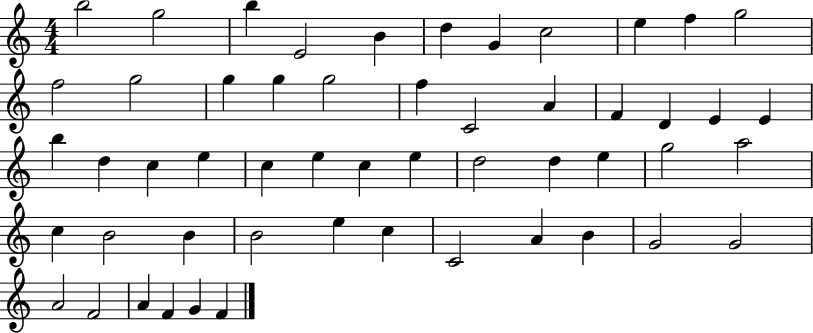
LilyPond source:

{
  \clef treble
  \numericTimeSignature
  \time 4/4
  \key c \major
  b''2 g''2 | b''4 e'2 b'4 | d''4 g'4 c''2 | e''4 f''4 g''2 | \break f''2 g''2 | g''4 g''4 g''2 | f''4 c'2 a'4 | f'4 d'4 e'4 e'4 | \break b''4 d''4 c''4 e''4 | c''4 e''4 c''4 e''4 | d''2 d''4 e''4 | g''2 a''2 | \break c''4 b'2 b'4 | b'2 e''4 c''4 | c'2 a'4 b'4 | g'2 g'2 | \break a'2 f'2 | a'4 f'4 g'4 f'4 | \bar "|."
}